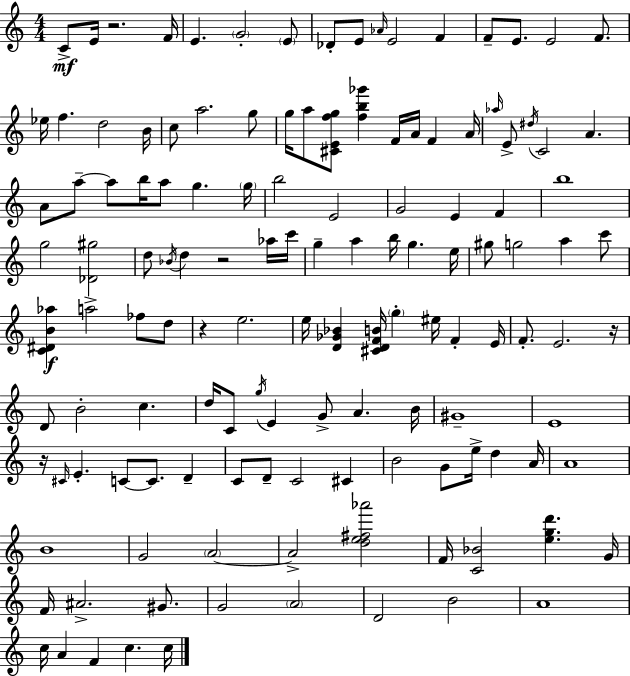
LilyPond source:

{
  \clef treble
  \numericTimeSignature
  \time 4/4
  \key c \major
  c'8->\mf e'16 r2. f'16 | e'4. \parenthesize g'2-. \parenthesize e'8 | des'8-. e'8 \grace { aes'16 } e'2 f'4 | f'8-- e'8. e'2 f'8. | \break ees''16 f''4. d''2 b'16 | c''8 a''2. g''8 | g''16 a''8 <cis' e' f'' g''>8 <f'' b'' ges'''>4 f'16 a'16 f'4 a'16 | \grace { aes''16 } e'8-> \acciaccatura { dis''16 } c'2 a'4. | \break a'8 a''8--~ a''8 b''16 a''8 g''4. \parenthesize g''16 | b''2 e'2 | g'2 e'4 f'4 | b''1 | \break g''2 <des' gis''>2 | d''8 \acciaccatura { bes'16 } d''4 r2 aes''16 c'''16 | g''4-- a''4 b''16 g''4. e''16 | gis''8 g''2 a''4 c'''8 | \break <c' dis' b' aes''>4\f a''2-> fes''8 d''8 | r4 e''2. | e''16 <d' ges' bes'>4 <cis' d' f' b'>16 \parenthesize g''4-. eis''16 f'4-. e'16 | f'8.-. e'2. r16 | \break d'8 b'2-. c''4. | d''16 c'8 \acciaccatura { g''16 } e'4 g'8-> a'4. b'16 | gis'1-- | e'1 | \break r16 \grace { cis'16 } e'4.-. c'8~ c'8. d'4-- | c'8 d'8-- c'2 cis'4 | b'2 g'8 e''16-> d''4 a'16 | a'1 | \break b'1 | g'2 \parenthesize a'2~ | a'2-> <d'' e'' fis'' aes'''>2 | f'16 <c' bes'>2 <e'' g'' d'''>4. g'16 | \break f'16 ais'2.-> gis'8. | g'2 \parenthesize a'2 | d'2 b'2 | a'1 | \break c''16 a'4 f'4 c''4. c''16 | \bar "|."
}